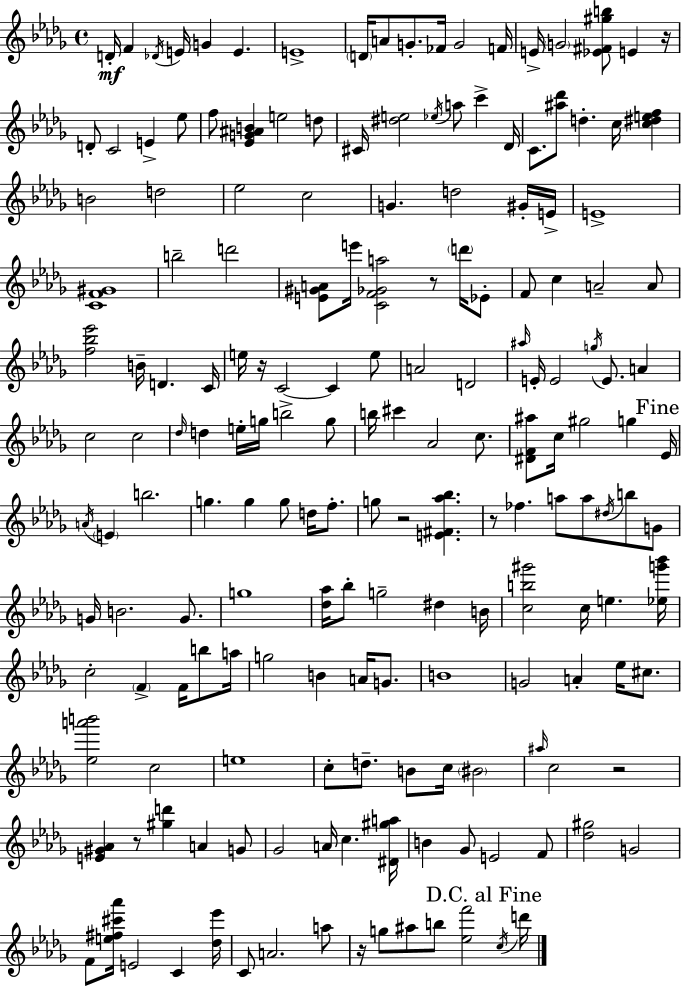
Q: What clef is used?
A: treble